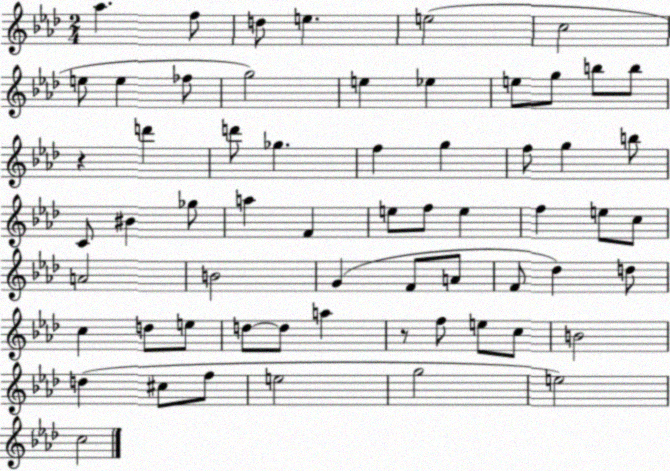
X:1
T:
M:2/4
L:1/8
K:Ab
a3 f | =d =e3 | (=e4 | c4 |
=e =e2 _f | g4) | =e2 _e2 | =e g =b =b |
z2 =d'2 | =d' _g3 | f2 g2 | f g2 =b |
C ^B2 _g | =a2 F2 | =e f =e2 | f2 =e c |
=A4 | =B4 | (G2 F =A | F d2) =d |
c2 =d =e | =d- =d =a2 | z f =e c | =B4 |
(=d2 ^c f | =e4 | g4 | =e4) |
c4 |]